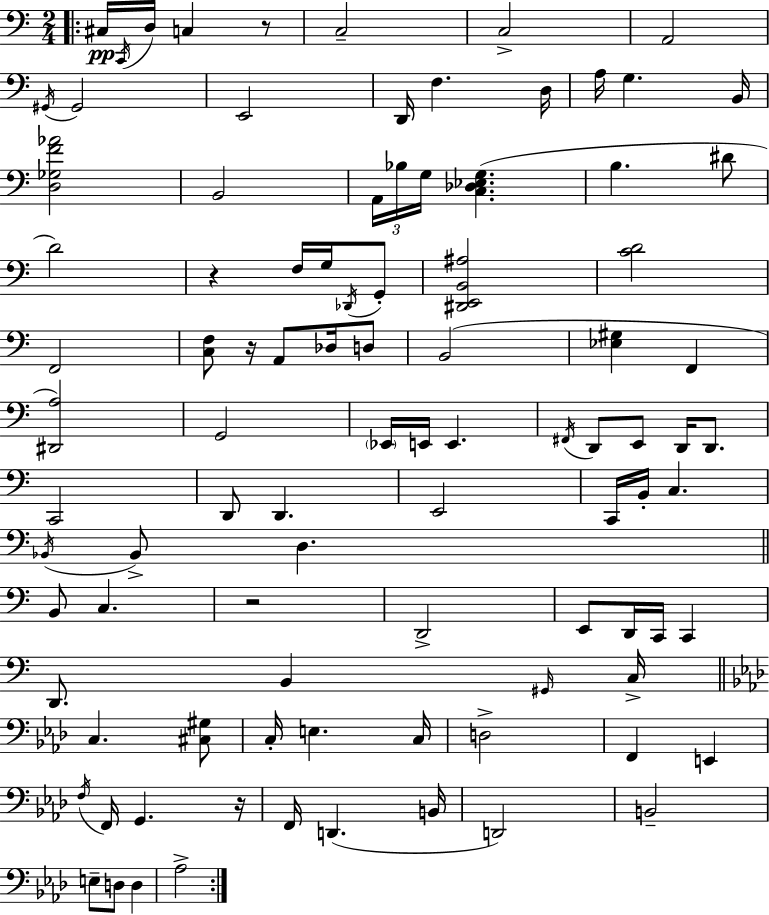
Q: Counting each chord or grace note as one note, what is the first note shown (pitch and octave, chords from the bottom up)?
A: C#3